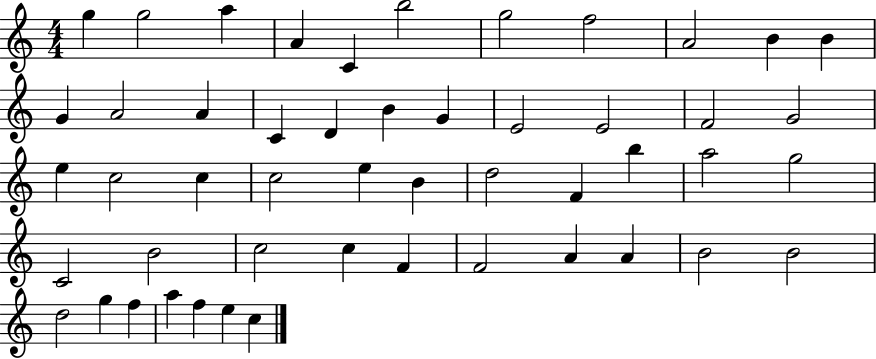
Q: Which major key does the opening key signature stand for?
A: C major